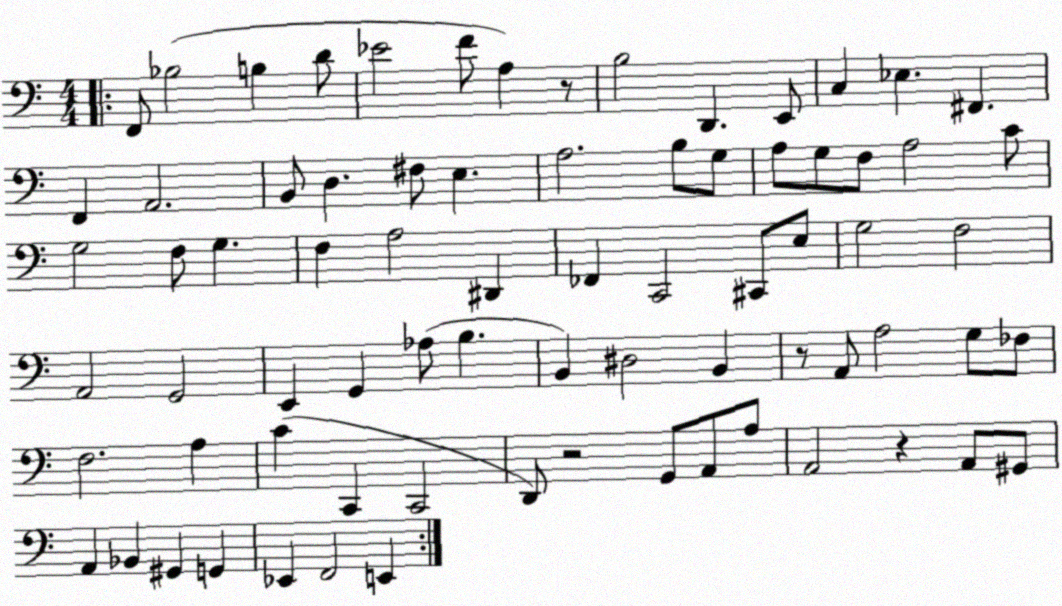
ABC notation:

X:1
T:
M:4/4
L:1/8
K:C clef=bass
|: F,, (_B,4 =B,2 D | _E4 F A,2) z | B,4 D,,3 E,, | C,2 _E,3 ^F,,3 |
F,,2 A,,6 | B,, D,3 ^F, E,3 | A,6 B, G, | A, G, F, A,4 C |
G,4 F, G,3 | F,2 A,4 ^D,,2 | _F,,2 C,,4 ^C,, E, | G,4 F,4 |
A,,4 G,,4 | E,,2 G,,2 (_A, B,3 | B,,2) ^D,4 B,,2 | z A,, A,4 G, _F, |
F,6 A,2 | (C2 C,,2 C,,4 | D,,) z4 G,, A,, A, | A,,4 z2 A,, ^G,, |
A,,2 _B,,2 ^G,,2 =G,,2 | _E,,2 F,,4 =E,,2 :|